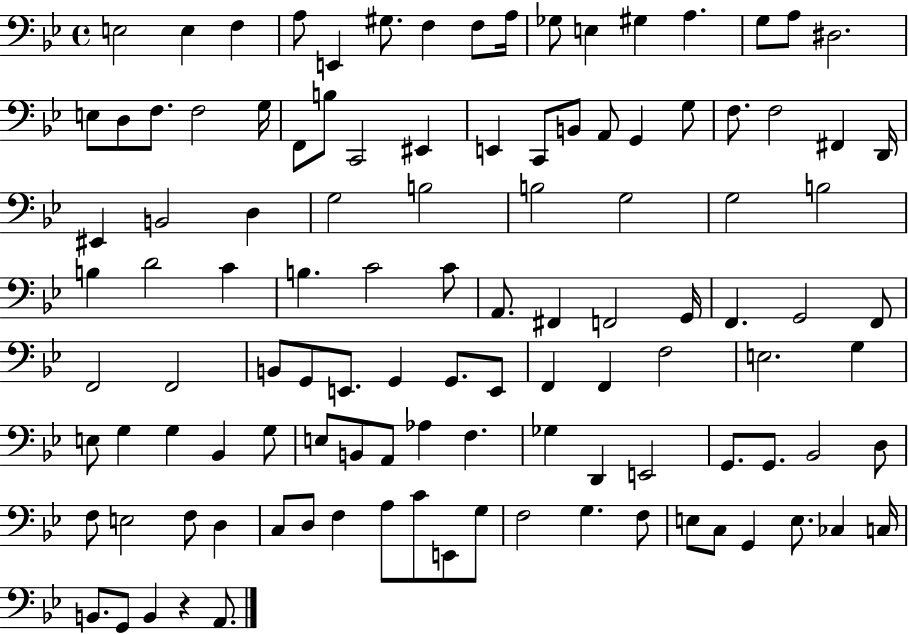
E3/h E3/q F3/q A3/e E2/q G#3/e. F3/q F3/e A3/s Gb3/e E3/q G#3/q A3/q. G3/e A3/e D#3/h. E3/e D3/e F3/e. F3/h G3/s F2/e B3/e C2/h E#2/q E2/q C2/e B2/e A2/e G2/q G3/e F3/e. F3/h F#2/q D2/s E#2/q B2/h D3/q G3/h B3/h B3/h G3/h G3/h B3/h B3/q D4/h C4/q B3/q. C4/h C4/e A2/e. F#2/q F2/h G2/s F2/q. G2/h F2/e F2/h F2/h B2/e G2/e E2/e. G2/q G2/e. E2/e F2/q F2/q F3/h E3/h. G3/q E3/e G3/q G3/q Bb2/q G3/e E3/e B2/e A2/e Ab3/q F3/q. Gb3/q D2/q E2/h G2/e. G2/e. Bb2/h D3/e F3/e E3/h F3/e D3/q C3/e D3/e F3/q A3/e C4/e E2/e G3/e F3/h G3/q. F3/e E3/e C3/e G2/q E3/e. Cb3/q C3/s B2/e. G2/e B2/q R/q A2/e.